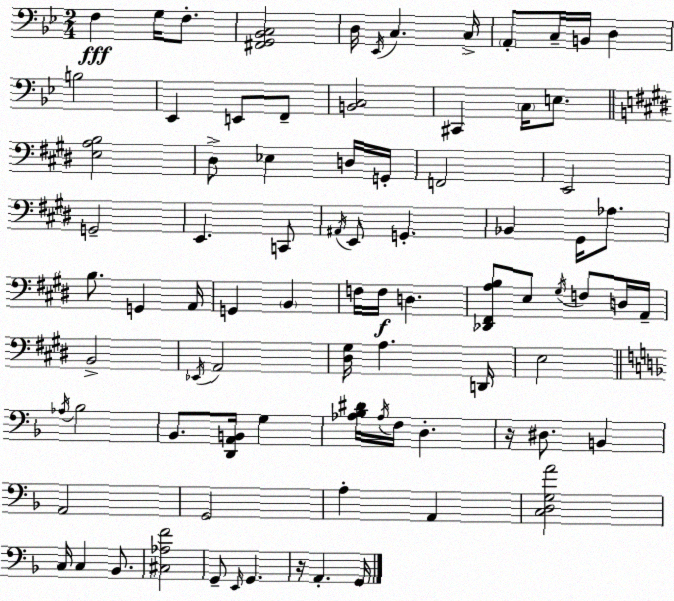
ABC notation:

X:1
T:
M:2/4
L:1/8
K:Bb clef=bass
!fff!F,2 G,/2 .F,3/2 | [^F,,G,,B,,C,]4 | D,/2 {/E,,/2} C,3 !accent!C,/2 | .A,, !tenuto!C,/2 =B,,/2 D,2 |
=B,4 | E,,2 =E,, !tenuto!F,, | [=B,,C,]4 | ^C,,2 =C,/2 =E,3/2 ||
K:E clef=bass
[E,A,B,]4 | !accent!D, _E,2 =D,/2 .=G,,/2 | =F,,4 | E,,4 |
!tenuto!=G,,4 | E,,3 =C,, | {/^A,,/2} E,, .=G,,3 | _B,,2 G,,/2 _A,3/2 |
B,3/2 =G,,2 A,,/2 | =G,,2 B,,2 | =F,/2 !f!=F,/2 =D,3 | [_D,,F,,A,B,] E, {/G,/2} =F, =D,/2 !tenuto!A,,/2 |
!accent!B,,4 | {/_E,,/2} A,,4 | [D,G,]/2 A,3 =D,,/2 | E,4 ||
K:F clef=bass
{/_A,/2} B,4 | B,,3/2 [D,,A,,=B,,]/2 G,2 | [_A,B,^D]/2 {/_A,/2} F,/2 .=D,3 | z/2 ^D,3/2 =B,,2 |
A,,4 | G,,4 | .A,2 A,,2 | [C,D,G,A]4 |
C,/2 C,2 B,,3/2 | [^C,_A,F]4 | !tenuto!G,, {E,,/2} G,,3 | z/2 .A,,3 G,,/2 |]